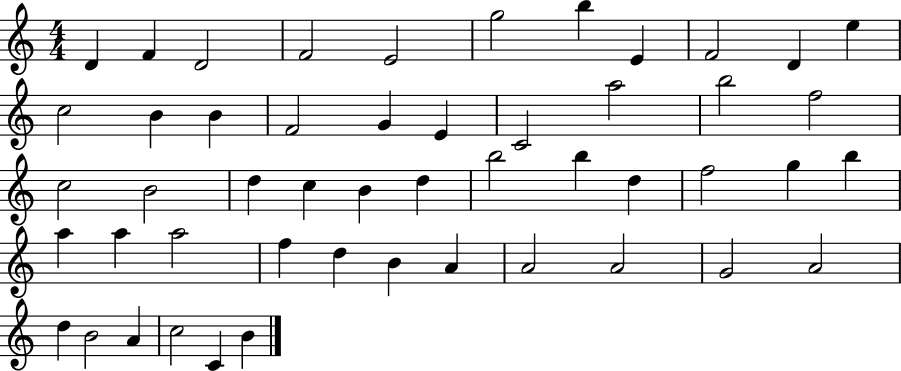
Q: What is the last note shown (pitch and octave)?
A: B4